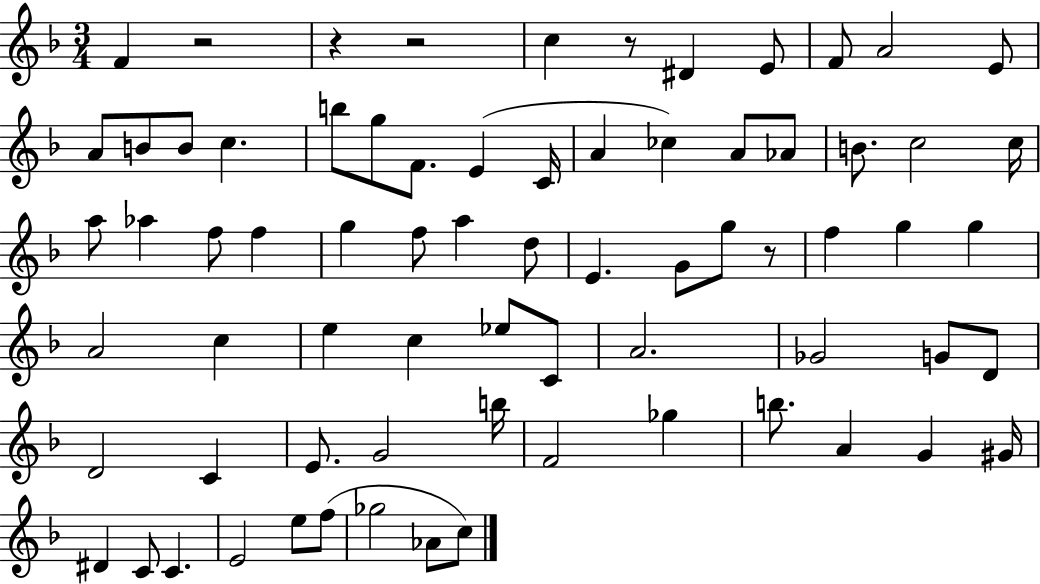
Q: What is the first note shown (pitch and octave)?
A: F4